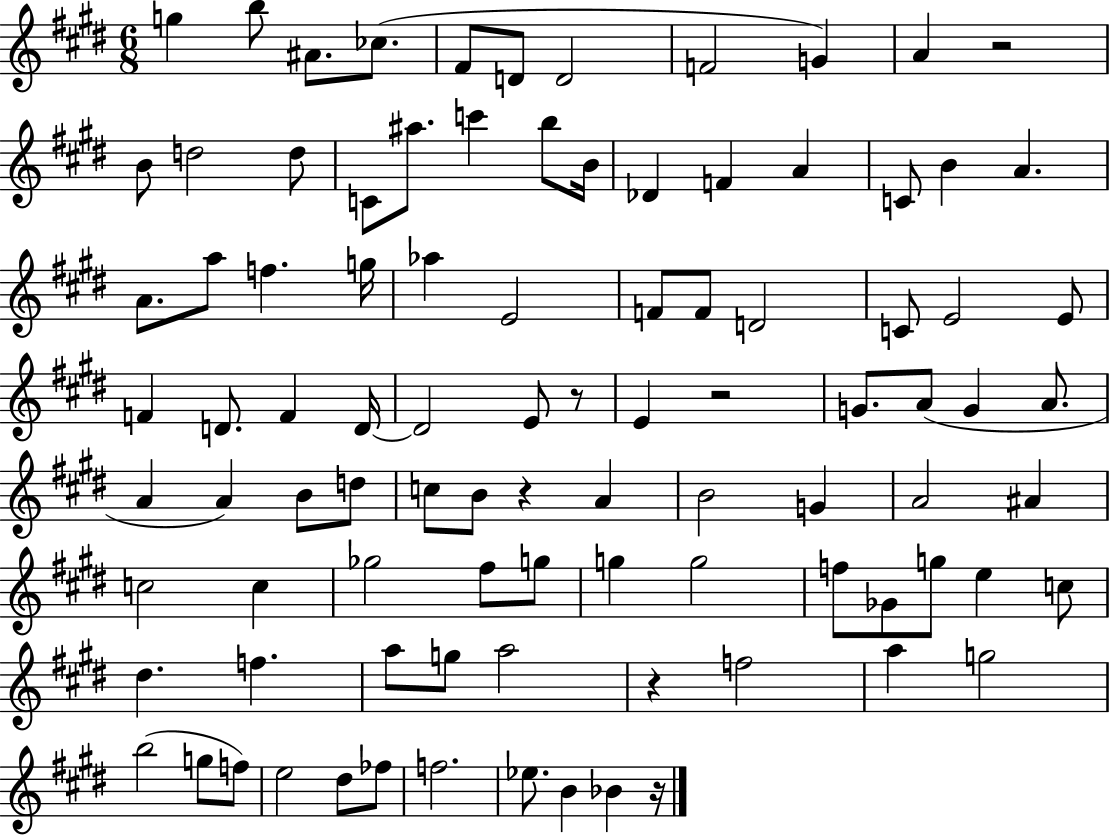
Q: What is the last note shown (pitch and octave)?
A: Bb4